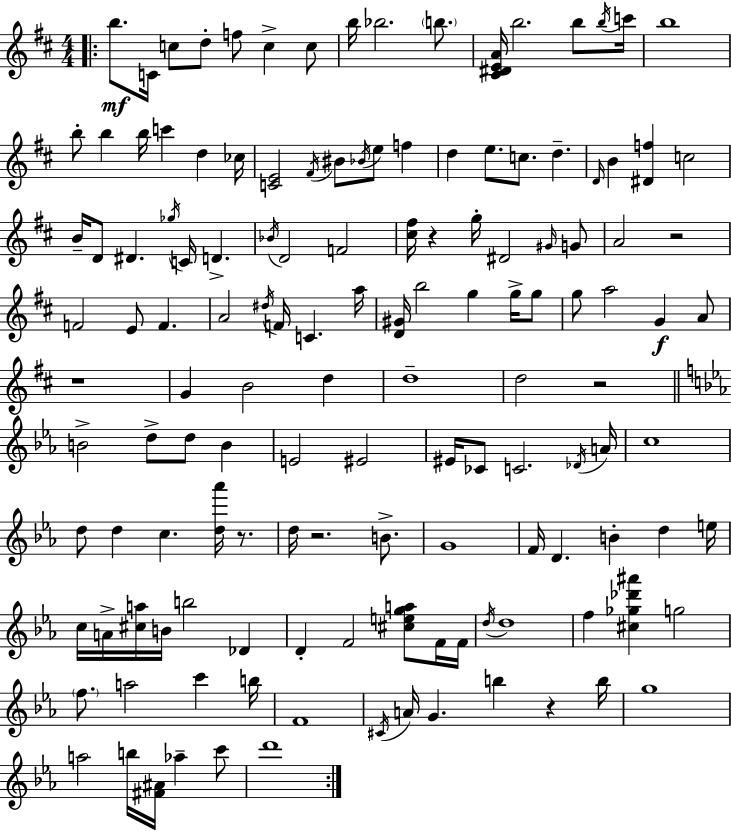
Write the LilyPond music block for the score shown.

{
  \clef treble
  \numericTimeSignature
  \time 4/4
  \key d \major
  \repeat volta 2 { \bar ".|:" b''8.\mf c'16 c''8 d''8-. f''8 c''4-> c''8 | b''16 bes''2. \parenthesize b''8. | <cis' dis' e' a'>16 b''2. b''8 \acciaccatura { b''16 } c'''16 | b''1 | \break b''8-. b''4 b''16 c'''4 d''4 ces''16 | <c' e'>2 \acciaccatura { fis'16 } bis'8 \acciaccatura { bes'16 } e''8 f''4 | d''4 e''8. c''8. d''4.-- | \grace { d'16 } b'4 <dis' f''>4 c''2 | \break b'16-- d'8 dis'4. \acciaccatura { ges''16 } c'16 d'4.-> | \acciaccatura { bes'16 } d'2 f'2 | <cis'' fis''>16 r4 g''16-. dis'2 \grace { gis'16 } g'8 | a'2 r2 | \break f'2 e'8 f'4. | a'2 \acciaccatura { dis''16 } f'16 c'4. a''16 | <d' gis'>16 b''2 g''4 g''16-> g''8 | g''8 a''2 g'4\f a'8 | \break r1 | g'4 b'2 d''4 | d''1-- | d''2 r2 | \break \bar "||" \break \key ees \major b'2-> d''8-> d''8 b'4 | e'2 eis'2 | eis'16 ces'8 c'2. \acciaccatura { des'16 } a'16 | c''1 | \break d''8 d''4 c''4. <d'' aes'''>16 r8. | d''16 r2. b'8.-> | g'1 | f'16 d'4. b'4-. d''4 e''16 | \break c''16 a'16-> <cis'' a''>16 b'16 b''2 des'4 | d'4-. f'2 <cis'' e'' g'' a''>8 f'16 f'16 | \acciaccatura { d''16 } d''1 | f''4 <cis'' ges'' des''' ais'''>4 g''2 | \break \parenthesize f''8. a''2 c'''4 b''16 | f'1 | \acciaccatura { cis'16 } a'16 g'4. b''4 r4 b''16 | g''1 | \break a''2 b''16 <fis' ais'>16 aes''4-- c'''8 | d'''1 | }
}